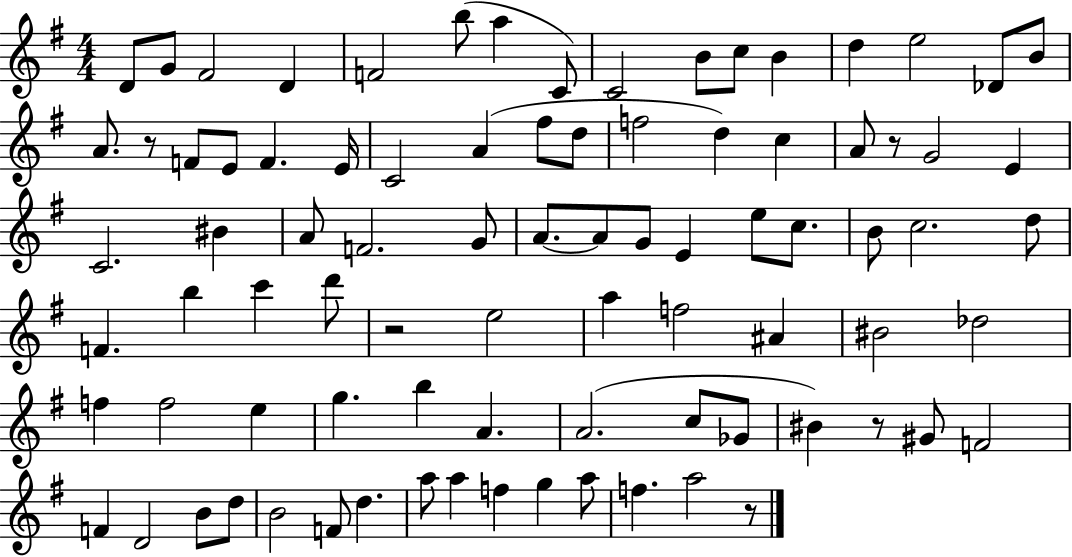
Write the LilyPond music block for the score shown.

{
  \clef treble
  \numericTimeSignature
  \time 4/4
  \key g \major
  d'8 g'8 fis'2 d'4 | f'2 b''8( a''4 c'8) | c'2 b'8 c''8 b'4 | d''4 e''2 des'8 b'8 | \break a'8. r8 f'8 e'8 f'4. e'16 | c'2 a'4( fis''8 d''8 | f''2 d''4) c''4 | a'8 r8 g'2 e'4 | \break c'2. bis'4 | a'8 f'2. g'8 | a'8.~ a'8 g'8 e'4 e''8 c''8. | b'8 c''2. d''8 | \break f'4. b''4 c'''4 d'''8 | r2 e''2 | a''4 f''2 ais'4 | bis'2 des''2 | \break f''4 f''2 e''4 | g''4. b''4 a'4. | a'2.( c''8 ges'8 | bis'4) r8 gis'8 f'2 | \break f'4 d'2 b'8 d''8 | b'2 f'8 d''4. | a''8 a''4 f''4 g''4 a''8 | f''4. a''2 r8 | \break \bar "|."
}